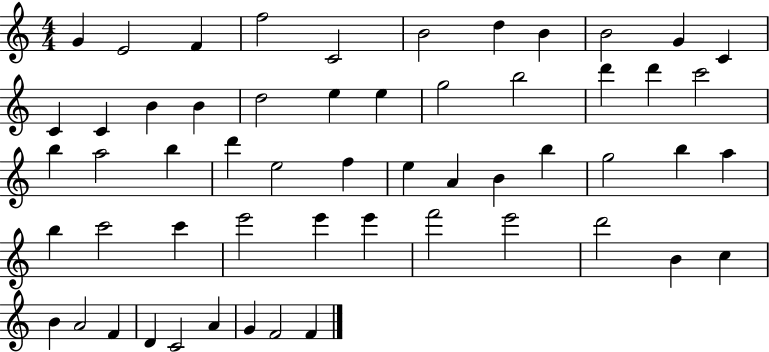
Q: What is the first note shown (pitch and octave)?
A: G4